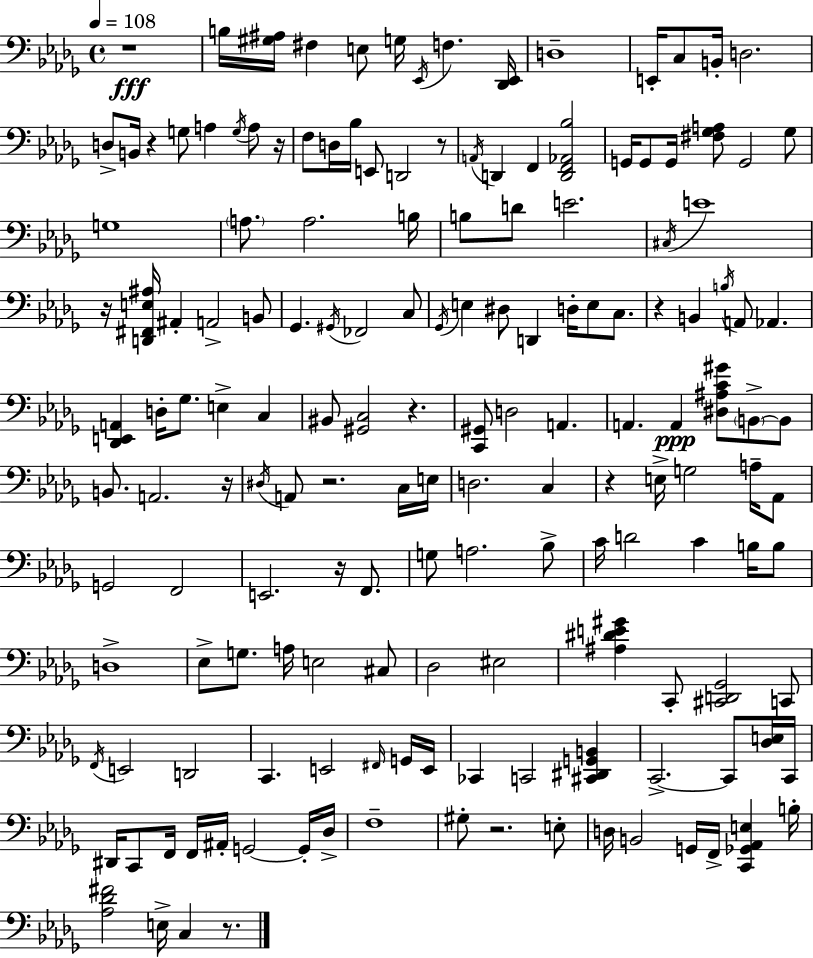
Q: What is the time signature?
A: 4/4